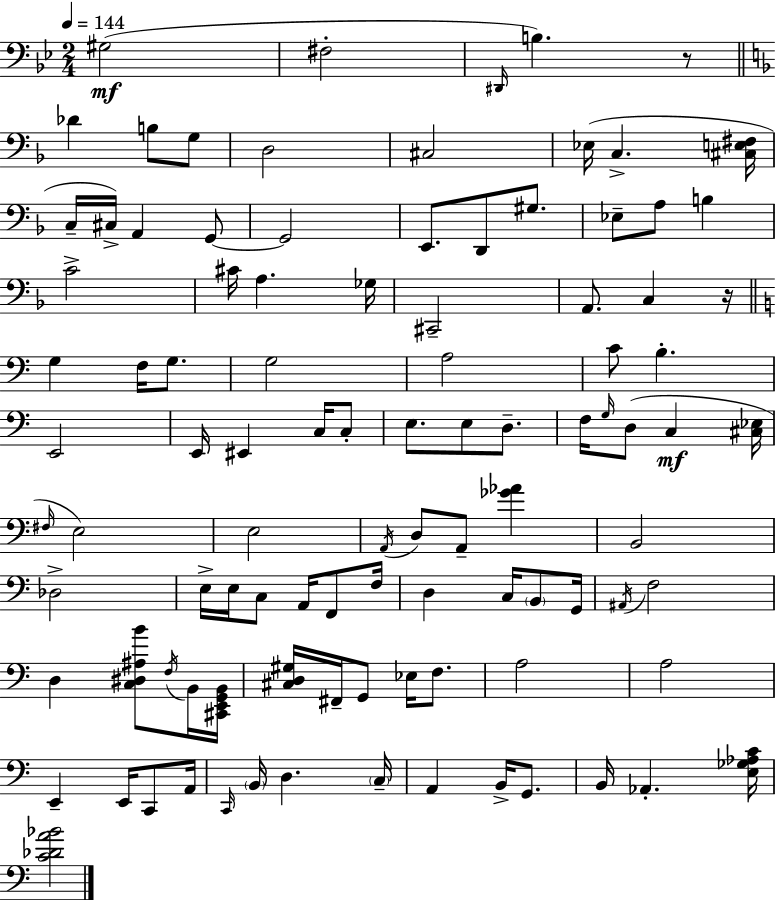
G#3/h F#3/h {D#2/s} B3/q. R/e Db4/q B3/e G3/e D3/h C#3/h Eb3/s C3/q. [C#3,E3,F#3]/s C3/s C#3/s A2/q G2/e G2/h E2/e. D2/e G#3/e. Eb3/e A3/e B3/q C4/h C#4/s A3/q. Gb3/s C#2/h A2/e. C3/q R/s G3/q F3/s G3/e. G3/h A3/h C4/e B3/q. E2/h E2/s E#2/q C3/s C3/e E3/e. E3/e D3/e. F3/s {G3/s} D3/e C3/q [C#3,Eb3]/s {F#3/s} E3/h E3/h {A2/s} D3/e A2/e [Gb4,Ab4]/q B2/h Db3/h E3/s E3/s C3/e A2/s F2/e F3/s D3/q C3/s B2/e G2/s {A#2/s} F3/h D3/q [C3,D#3,A#3,B4]/e {F3/s} B2/s [C#2,E2,G2,B2]/s [C#3,D3,G#3]/s F#2/s G2/e Eb3/s F3/e. A3/h A3/h E2/q E2/s C2/e A2/s {C2/s} B2/s D3/q. C3/s A2/q B2/s G2/e. B2/s Ab2/q. [E3,Gb3,Ab3,C4]/s [C4,Db4,A4,Bb4]/h